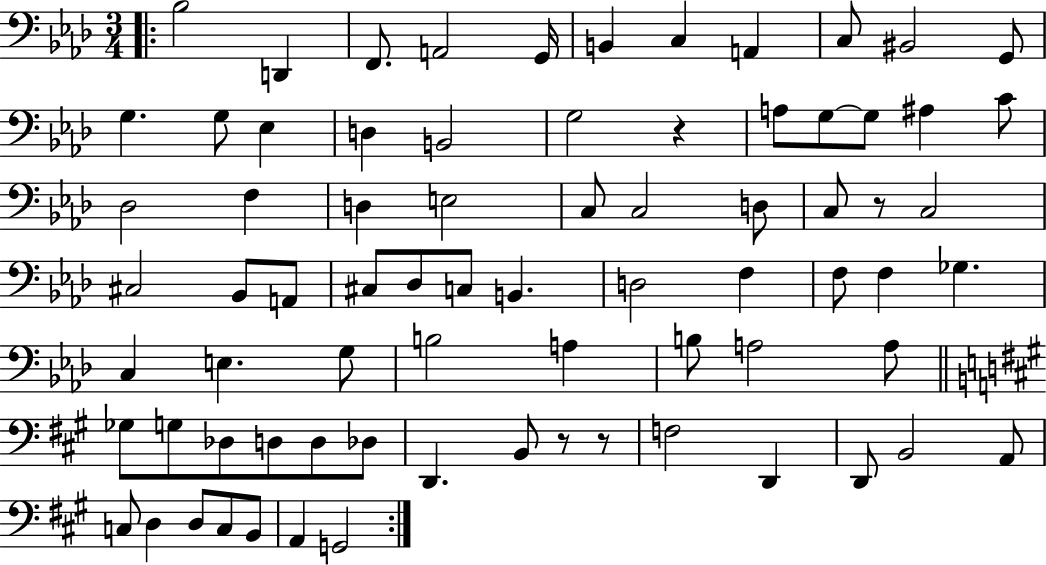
{
  \clef bass
  \numericTimeSignature
  \time 3/4
  \key aes \major
  \repeat volta 2 { \bar ".|:" bes2 d,4 | f,8. a,2 g,16 | b,4 c4 a,4 | c8 bis,2 g,8 | \break g4. g8 ees4 | d4 b,2 | g2 r4 | a8 g8~ g8 ais4 c'8 | \break des2 f4 | d4 e2 | c8 c2 d8 | c8 r8 c2 | \break cis2 bes,8 a,8 | cis8 des8 c8 b,4. | d2 f4 | f8 f4 ges4. | \break c4 e4. g8 | b2 a4 | b8 a2 a8 | \bar "||" \break \key a \major ges8 g8 des8 d8 d8 des8 | d,4. b,8 r8 r8 | f2 d,4 | d,8 b,2 a,8 | \break c8 d4 d8 c8 b,8 | a,4 g,2 | }
}